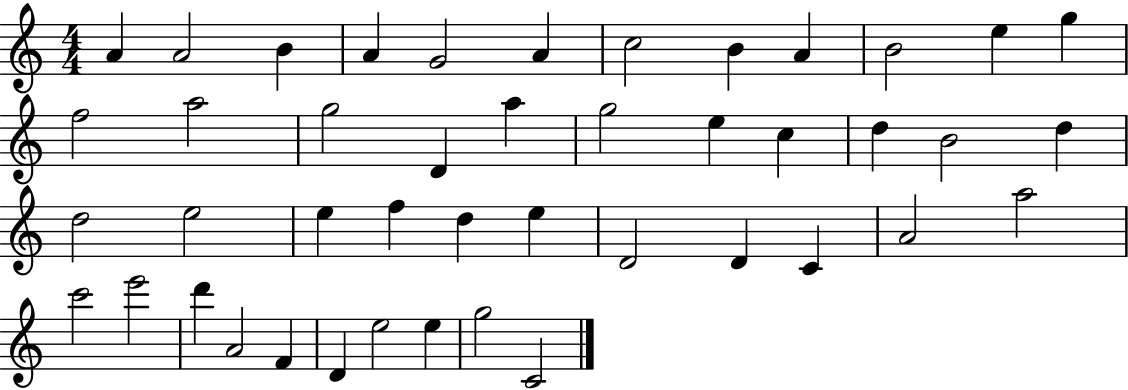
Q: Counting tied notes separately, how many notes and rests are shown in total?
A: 44